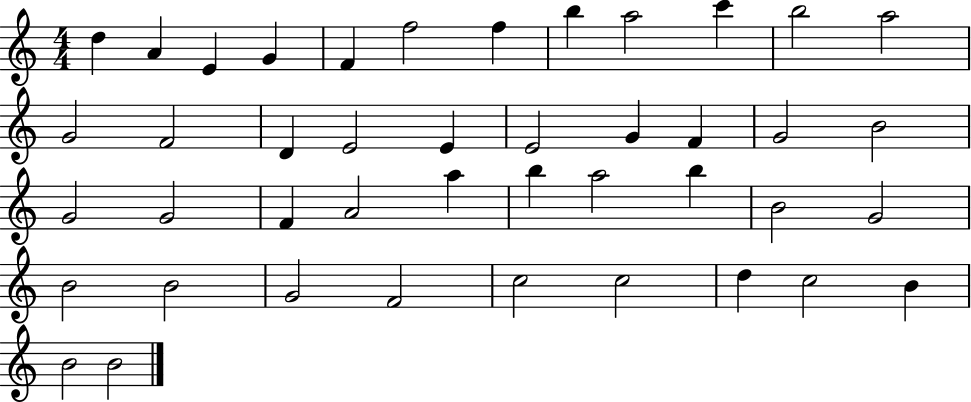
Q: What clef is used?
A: treble